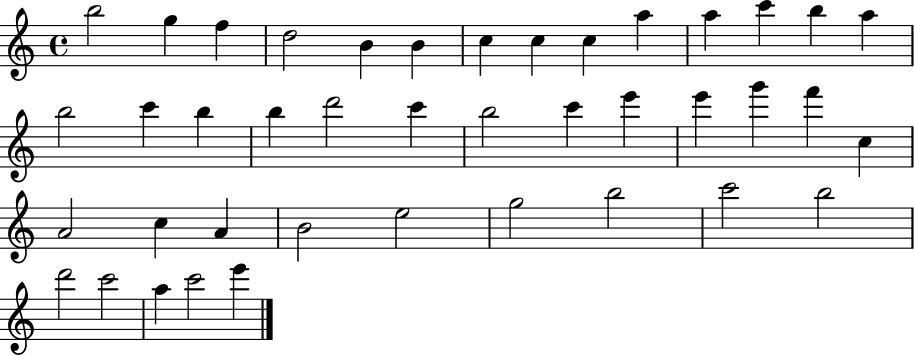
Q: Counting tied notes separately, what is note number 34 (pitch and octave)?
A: B5